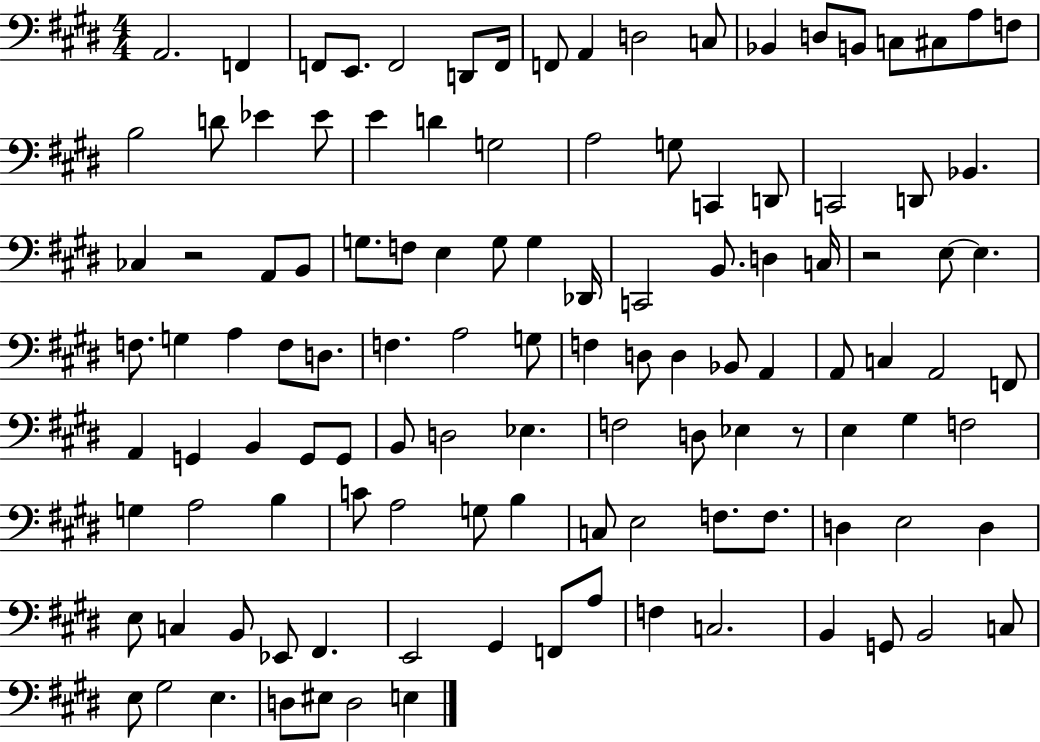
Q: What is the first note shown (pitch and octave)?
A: A2